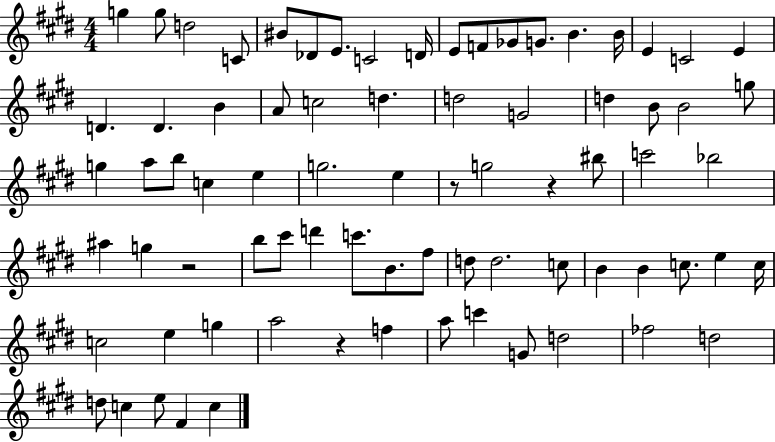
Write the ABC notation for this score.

X:1
T:
M:4/4
L:1/8
K:E
=g2 =g =d4 =C | ^B _D E3/2 =C4 =D/2 | E =F _G =G3/2 B3 B/2 | E2 =C4 E2 |
=D3 =D3 B2 | A =c4 =d3 | =d4 =G4 | =d2 B B4 =g |
=g2 a b =c2 e2 | =g6 e2 | z =g4 z2 ^b | =c'4 _b4 |
^a2 =g2 z4 | b c' =d'2 =c'3/2 B3/2 f | =d =d6 =c | B2 B2 =c3/2 e2 =c/2 |
=c4 e2 =g2 | a4 z2 =f2 | a =c'2 =G =d4 | _f4 =d4 |
=d =c2 e F2 =c2 |]